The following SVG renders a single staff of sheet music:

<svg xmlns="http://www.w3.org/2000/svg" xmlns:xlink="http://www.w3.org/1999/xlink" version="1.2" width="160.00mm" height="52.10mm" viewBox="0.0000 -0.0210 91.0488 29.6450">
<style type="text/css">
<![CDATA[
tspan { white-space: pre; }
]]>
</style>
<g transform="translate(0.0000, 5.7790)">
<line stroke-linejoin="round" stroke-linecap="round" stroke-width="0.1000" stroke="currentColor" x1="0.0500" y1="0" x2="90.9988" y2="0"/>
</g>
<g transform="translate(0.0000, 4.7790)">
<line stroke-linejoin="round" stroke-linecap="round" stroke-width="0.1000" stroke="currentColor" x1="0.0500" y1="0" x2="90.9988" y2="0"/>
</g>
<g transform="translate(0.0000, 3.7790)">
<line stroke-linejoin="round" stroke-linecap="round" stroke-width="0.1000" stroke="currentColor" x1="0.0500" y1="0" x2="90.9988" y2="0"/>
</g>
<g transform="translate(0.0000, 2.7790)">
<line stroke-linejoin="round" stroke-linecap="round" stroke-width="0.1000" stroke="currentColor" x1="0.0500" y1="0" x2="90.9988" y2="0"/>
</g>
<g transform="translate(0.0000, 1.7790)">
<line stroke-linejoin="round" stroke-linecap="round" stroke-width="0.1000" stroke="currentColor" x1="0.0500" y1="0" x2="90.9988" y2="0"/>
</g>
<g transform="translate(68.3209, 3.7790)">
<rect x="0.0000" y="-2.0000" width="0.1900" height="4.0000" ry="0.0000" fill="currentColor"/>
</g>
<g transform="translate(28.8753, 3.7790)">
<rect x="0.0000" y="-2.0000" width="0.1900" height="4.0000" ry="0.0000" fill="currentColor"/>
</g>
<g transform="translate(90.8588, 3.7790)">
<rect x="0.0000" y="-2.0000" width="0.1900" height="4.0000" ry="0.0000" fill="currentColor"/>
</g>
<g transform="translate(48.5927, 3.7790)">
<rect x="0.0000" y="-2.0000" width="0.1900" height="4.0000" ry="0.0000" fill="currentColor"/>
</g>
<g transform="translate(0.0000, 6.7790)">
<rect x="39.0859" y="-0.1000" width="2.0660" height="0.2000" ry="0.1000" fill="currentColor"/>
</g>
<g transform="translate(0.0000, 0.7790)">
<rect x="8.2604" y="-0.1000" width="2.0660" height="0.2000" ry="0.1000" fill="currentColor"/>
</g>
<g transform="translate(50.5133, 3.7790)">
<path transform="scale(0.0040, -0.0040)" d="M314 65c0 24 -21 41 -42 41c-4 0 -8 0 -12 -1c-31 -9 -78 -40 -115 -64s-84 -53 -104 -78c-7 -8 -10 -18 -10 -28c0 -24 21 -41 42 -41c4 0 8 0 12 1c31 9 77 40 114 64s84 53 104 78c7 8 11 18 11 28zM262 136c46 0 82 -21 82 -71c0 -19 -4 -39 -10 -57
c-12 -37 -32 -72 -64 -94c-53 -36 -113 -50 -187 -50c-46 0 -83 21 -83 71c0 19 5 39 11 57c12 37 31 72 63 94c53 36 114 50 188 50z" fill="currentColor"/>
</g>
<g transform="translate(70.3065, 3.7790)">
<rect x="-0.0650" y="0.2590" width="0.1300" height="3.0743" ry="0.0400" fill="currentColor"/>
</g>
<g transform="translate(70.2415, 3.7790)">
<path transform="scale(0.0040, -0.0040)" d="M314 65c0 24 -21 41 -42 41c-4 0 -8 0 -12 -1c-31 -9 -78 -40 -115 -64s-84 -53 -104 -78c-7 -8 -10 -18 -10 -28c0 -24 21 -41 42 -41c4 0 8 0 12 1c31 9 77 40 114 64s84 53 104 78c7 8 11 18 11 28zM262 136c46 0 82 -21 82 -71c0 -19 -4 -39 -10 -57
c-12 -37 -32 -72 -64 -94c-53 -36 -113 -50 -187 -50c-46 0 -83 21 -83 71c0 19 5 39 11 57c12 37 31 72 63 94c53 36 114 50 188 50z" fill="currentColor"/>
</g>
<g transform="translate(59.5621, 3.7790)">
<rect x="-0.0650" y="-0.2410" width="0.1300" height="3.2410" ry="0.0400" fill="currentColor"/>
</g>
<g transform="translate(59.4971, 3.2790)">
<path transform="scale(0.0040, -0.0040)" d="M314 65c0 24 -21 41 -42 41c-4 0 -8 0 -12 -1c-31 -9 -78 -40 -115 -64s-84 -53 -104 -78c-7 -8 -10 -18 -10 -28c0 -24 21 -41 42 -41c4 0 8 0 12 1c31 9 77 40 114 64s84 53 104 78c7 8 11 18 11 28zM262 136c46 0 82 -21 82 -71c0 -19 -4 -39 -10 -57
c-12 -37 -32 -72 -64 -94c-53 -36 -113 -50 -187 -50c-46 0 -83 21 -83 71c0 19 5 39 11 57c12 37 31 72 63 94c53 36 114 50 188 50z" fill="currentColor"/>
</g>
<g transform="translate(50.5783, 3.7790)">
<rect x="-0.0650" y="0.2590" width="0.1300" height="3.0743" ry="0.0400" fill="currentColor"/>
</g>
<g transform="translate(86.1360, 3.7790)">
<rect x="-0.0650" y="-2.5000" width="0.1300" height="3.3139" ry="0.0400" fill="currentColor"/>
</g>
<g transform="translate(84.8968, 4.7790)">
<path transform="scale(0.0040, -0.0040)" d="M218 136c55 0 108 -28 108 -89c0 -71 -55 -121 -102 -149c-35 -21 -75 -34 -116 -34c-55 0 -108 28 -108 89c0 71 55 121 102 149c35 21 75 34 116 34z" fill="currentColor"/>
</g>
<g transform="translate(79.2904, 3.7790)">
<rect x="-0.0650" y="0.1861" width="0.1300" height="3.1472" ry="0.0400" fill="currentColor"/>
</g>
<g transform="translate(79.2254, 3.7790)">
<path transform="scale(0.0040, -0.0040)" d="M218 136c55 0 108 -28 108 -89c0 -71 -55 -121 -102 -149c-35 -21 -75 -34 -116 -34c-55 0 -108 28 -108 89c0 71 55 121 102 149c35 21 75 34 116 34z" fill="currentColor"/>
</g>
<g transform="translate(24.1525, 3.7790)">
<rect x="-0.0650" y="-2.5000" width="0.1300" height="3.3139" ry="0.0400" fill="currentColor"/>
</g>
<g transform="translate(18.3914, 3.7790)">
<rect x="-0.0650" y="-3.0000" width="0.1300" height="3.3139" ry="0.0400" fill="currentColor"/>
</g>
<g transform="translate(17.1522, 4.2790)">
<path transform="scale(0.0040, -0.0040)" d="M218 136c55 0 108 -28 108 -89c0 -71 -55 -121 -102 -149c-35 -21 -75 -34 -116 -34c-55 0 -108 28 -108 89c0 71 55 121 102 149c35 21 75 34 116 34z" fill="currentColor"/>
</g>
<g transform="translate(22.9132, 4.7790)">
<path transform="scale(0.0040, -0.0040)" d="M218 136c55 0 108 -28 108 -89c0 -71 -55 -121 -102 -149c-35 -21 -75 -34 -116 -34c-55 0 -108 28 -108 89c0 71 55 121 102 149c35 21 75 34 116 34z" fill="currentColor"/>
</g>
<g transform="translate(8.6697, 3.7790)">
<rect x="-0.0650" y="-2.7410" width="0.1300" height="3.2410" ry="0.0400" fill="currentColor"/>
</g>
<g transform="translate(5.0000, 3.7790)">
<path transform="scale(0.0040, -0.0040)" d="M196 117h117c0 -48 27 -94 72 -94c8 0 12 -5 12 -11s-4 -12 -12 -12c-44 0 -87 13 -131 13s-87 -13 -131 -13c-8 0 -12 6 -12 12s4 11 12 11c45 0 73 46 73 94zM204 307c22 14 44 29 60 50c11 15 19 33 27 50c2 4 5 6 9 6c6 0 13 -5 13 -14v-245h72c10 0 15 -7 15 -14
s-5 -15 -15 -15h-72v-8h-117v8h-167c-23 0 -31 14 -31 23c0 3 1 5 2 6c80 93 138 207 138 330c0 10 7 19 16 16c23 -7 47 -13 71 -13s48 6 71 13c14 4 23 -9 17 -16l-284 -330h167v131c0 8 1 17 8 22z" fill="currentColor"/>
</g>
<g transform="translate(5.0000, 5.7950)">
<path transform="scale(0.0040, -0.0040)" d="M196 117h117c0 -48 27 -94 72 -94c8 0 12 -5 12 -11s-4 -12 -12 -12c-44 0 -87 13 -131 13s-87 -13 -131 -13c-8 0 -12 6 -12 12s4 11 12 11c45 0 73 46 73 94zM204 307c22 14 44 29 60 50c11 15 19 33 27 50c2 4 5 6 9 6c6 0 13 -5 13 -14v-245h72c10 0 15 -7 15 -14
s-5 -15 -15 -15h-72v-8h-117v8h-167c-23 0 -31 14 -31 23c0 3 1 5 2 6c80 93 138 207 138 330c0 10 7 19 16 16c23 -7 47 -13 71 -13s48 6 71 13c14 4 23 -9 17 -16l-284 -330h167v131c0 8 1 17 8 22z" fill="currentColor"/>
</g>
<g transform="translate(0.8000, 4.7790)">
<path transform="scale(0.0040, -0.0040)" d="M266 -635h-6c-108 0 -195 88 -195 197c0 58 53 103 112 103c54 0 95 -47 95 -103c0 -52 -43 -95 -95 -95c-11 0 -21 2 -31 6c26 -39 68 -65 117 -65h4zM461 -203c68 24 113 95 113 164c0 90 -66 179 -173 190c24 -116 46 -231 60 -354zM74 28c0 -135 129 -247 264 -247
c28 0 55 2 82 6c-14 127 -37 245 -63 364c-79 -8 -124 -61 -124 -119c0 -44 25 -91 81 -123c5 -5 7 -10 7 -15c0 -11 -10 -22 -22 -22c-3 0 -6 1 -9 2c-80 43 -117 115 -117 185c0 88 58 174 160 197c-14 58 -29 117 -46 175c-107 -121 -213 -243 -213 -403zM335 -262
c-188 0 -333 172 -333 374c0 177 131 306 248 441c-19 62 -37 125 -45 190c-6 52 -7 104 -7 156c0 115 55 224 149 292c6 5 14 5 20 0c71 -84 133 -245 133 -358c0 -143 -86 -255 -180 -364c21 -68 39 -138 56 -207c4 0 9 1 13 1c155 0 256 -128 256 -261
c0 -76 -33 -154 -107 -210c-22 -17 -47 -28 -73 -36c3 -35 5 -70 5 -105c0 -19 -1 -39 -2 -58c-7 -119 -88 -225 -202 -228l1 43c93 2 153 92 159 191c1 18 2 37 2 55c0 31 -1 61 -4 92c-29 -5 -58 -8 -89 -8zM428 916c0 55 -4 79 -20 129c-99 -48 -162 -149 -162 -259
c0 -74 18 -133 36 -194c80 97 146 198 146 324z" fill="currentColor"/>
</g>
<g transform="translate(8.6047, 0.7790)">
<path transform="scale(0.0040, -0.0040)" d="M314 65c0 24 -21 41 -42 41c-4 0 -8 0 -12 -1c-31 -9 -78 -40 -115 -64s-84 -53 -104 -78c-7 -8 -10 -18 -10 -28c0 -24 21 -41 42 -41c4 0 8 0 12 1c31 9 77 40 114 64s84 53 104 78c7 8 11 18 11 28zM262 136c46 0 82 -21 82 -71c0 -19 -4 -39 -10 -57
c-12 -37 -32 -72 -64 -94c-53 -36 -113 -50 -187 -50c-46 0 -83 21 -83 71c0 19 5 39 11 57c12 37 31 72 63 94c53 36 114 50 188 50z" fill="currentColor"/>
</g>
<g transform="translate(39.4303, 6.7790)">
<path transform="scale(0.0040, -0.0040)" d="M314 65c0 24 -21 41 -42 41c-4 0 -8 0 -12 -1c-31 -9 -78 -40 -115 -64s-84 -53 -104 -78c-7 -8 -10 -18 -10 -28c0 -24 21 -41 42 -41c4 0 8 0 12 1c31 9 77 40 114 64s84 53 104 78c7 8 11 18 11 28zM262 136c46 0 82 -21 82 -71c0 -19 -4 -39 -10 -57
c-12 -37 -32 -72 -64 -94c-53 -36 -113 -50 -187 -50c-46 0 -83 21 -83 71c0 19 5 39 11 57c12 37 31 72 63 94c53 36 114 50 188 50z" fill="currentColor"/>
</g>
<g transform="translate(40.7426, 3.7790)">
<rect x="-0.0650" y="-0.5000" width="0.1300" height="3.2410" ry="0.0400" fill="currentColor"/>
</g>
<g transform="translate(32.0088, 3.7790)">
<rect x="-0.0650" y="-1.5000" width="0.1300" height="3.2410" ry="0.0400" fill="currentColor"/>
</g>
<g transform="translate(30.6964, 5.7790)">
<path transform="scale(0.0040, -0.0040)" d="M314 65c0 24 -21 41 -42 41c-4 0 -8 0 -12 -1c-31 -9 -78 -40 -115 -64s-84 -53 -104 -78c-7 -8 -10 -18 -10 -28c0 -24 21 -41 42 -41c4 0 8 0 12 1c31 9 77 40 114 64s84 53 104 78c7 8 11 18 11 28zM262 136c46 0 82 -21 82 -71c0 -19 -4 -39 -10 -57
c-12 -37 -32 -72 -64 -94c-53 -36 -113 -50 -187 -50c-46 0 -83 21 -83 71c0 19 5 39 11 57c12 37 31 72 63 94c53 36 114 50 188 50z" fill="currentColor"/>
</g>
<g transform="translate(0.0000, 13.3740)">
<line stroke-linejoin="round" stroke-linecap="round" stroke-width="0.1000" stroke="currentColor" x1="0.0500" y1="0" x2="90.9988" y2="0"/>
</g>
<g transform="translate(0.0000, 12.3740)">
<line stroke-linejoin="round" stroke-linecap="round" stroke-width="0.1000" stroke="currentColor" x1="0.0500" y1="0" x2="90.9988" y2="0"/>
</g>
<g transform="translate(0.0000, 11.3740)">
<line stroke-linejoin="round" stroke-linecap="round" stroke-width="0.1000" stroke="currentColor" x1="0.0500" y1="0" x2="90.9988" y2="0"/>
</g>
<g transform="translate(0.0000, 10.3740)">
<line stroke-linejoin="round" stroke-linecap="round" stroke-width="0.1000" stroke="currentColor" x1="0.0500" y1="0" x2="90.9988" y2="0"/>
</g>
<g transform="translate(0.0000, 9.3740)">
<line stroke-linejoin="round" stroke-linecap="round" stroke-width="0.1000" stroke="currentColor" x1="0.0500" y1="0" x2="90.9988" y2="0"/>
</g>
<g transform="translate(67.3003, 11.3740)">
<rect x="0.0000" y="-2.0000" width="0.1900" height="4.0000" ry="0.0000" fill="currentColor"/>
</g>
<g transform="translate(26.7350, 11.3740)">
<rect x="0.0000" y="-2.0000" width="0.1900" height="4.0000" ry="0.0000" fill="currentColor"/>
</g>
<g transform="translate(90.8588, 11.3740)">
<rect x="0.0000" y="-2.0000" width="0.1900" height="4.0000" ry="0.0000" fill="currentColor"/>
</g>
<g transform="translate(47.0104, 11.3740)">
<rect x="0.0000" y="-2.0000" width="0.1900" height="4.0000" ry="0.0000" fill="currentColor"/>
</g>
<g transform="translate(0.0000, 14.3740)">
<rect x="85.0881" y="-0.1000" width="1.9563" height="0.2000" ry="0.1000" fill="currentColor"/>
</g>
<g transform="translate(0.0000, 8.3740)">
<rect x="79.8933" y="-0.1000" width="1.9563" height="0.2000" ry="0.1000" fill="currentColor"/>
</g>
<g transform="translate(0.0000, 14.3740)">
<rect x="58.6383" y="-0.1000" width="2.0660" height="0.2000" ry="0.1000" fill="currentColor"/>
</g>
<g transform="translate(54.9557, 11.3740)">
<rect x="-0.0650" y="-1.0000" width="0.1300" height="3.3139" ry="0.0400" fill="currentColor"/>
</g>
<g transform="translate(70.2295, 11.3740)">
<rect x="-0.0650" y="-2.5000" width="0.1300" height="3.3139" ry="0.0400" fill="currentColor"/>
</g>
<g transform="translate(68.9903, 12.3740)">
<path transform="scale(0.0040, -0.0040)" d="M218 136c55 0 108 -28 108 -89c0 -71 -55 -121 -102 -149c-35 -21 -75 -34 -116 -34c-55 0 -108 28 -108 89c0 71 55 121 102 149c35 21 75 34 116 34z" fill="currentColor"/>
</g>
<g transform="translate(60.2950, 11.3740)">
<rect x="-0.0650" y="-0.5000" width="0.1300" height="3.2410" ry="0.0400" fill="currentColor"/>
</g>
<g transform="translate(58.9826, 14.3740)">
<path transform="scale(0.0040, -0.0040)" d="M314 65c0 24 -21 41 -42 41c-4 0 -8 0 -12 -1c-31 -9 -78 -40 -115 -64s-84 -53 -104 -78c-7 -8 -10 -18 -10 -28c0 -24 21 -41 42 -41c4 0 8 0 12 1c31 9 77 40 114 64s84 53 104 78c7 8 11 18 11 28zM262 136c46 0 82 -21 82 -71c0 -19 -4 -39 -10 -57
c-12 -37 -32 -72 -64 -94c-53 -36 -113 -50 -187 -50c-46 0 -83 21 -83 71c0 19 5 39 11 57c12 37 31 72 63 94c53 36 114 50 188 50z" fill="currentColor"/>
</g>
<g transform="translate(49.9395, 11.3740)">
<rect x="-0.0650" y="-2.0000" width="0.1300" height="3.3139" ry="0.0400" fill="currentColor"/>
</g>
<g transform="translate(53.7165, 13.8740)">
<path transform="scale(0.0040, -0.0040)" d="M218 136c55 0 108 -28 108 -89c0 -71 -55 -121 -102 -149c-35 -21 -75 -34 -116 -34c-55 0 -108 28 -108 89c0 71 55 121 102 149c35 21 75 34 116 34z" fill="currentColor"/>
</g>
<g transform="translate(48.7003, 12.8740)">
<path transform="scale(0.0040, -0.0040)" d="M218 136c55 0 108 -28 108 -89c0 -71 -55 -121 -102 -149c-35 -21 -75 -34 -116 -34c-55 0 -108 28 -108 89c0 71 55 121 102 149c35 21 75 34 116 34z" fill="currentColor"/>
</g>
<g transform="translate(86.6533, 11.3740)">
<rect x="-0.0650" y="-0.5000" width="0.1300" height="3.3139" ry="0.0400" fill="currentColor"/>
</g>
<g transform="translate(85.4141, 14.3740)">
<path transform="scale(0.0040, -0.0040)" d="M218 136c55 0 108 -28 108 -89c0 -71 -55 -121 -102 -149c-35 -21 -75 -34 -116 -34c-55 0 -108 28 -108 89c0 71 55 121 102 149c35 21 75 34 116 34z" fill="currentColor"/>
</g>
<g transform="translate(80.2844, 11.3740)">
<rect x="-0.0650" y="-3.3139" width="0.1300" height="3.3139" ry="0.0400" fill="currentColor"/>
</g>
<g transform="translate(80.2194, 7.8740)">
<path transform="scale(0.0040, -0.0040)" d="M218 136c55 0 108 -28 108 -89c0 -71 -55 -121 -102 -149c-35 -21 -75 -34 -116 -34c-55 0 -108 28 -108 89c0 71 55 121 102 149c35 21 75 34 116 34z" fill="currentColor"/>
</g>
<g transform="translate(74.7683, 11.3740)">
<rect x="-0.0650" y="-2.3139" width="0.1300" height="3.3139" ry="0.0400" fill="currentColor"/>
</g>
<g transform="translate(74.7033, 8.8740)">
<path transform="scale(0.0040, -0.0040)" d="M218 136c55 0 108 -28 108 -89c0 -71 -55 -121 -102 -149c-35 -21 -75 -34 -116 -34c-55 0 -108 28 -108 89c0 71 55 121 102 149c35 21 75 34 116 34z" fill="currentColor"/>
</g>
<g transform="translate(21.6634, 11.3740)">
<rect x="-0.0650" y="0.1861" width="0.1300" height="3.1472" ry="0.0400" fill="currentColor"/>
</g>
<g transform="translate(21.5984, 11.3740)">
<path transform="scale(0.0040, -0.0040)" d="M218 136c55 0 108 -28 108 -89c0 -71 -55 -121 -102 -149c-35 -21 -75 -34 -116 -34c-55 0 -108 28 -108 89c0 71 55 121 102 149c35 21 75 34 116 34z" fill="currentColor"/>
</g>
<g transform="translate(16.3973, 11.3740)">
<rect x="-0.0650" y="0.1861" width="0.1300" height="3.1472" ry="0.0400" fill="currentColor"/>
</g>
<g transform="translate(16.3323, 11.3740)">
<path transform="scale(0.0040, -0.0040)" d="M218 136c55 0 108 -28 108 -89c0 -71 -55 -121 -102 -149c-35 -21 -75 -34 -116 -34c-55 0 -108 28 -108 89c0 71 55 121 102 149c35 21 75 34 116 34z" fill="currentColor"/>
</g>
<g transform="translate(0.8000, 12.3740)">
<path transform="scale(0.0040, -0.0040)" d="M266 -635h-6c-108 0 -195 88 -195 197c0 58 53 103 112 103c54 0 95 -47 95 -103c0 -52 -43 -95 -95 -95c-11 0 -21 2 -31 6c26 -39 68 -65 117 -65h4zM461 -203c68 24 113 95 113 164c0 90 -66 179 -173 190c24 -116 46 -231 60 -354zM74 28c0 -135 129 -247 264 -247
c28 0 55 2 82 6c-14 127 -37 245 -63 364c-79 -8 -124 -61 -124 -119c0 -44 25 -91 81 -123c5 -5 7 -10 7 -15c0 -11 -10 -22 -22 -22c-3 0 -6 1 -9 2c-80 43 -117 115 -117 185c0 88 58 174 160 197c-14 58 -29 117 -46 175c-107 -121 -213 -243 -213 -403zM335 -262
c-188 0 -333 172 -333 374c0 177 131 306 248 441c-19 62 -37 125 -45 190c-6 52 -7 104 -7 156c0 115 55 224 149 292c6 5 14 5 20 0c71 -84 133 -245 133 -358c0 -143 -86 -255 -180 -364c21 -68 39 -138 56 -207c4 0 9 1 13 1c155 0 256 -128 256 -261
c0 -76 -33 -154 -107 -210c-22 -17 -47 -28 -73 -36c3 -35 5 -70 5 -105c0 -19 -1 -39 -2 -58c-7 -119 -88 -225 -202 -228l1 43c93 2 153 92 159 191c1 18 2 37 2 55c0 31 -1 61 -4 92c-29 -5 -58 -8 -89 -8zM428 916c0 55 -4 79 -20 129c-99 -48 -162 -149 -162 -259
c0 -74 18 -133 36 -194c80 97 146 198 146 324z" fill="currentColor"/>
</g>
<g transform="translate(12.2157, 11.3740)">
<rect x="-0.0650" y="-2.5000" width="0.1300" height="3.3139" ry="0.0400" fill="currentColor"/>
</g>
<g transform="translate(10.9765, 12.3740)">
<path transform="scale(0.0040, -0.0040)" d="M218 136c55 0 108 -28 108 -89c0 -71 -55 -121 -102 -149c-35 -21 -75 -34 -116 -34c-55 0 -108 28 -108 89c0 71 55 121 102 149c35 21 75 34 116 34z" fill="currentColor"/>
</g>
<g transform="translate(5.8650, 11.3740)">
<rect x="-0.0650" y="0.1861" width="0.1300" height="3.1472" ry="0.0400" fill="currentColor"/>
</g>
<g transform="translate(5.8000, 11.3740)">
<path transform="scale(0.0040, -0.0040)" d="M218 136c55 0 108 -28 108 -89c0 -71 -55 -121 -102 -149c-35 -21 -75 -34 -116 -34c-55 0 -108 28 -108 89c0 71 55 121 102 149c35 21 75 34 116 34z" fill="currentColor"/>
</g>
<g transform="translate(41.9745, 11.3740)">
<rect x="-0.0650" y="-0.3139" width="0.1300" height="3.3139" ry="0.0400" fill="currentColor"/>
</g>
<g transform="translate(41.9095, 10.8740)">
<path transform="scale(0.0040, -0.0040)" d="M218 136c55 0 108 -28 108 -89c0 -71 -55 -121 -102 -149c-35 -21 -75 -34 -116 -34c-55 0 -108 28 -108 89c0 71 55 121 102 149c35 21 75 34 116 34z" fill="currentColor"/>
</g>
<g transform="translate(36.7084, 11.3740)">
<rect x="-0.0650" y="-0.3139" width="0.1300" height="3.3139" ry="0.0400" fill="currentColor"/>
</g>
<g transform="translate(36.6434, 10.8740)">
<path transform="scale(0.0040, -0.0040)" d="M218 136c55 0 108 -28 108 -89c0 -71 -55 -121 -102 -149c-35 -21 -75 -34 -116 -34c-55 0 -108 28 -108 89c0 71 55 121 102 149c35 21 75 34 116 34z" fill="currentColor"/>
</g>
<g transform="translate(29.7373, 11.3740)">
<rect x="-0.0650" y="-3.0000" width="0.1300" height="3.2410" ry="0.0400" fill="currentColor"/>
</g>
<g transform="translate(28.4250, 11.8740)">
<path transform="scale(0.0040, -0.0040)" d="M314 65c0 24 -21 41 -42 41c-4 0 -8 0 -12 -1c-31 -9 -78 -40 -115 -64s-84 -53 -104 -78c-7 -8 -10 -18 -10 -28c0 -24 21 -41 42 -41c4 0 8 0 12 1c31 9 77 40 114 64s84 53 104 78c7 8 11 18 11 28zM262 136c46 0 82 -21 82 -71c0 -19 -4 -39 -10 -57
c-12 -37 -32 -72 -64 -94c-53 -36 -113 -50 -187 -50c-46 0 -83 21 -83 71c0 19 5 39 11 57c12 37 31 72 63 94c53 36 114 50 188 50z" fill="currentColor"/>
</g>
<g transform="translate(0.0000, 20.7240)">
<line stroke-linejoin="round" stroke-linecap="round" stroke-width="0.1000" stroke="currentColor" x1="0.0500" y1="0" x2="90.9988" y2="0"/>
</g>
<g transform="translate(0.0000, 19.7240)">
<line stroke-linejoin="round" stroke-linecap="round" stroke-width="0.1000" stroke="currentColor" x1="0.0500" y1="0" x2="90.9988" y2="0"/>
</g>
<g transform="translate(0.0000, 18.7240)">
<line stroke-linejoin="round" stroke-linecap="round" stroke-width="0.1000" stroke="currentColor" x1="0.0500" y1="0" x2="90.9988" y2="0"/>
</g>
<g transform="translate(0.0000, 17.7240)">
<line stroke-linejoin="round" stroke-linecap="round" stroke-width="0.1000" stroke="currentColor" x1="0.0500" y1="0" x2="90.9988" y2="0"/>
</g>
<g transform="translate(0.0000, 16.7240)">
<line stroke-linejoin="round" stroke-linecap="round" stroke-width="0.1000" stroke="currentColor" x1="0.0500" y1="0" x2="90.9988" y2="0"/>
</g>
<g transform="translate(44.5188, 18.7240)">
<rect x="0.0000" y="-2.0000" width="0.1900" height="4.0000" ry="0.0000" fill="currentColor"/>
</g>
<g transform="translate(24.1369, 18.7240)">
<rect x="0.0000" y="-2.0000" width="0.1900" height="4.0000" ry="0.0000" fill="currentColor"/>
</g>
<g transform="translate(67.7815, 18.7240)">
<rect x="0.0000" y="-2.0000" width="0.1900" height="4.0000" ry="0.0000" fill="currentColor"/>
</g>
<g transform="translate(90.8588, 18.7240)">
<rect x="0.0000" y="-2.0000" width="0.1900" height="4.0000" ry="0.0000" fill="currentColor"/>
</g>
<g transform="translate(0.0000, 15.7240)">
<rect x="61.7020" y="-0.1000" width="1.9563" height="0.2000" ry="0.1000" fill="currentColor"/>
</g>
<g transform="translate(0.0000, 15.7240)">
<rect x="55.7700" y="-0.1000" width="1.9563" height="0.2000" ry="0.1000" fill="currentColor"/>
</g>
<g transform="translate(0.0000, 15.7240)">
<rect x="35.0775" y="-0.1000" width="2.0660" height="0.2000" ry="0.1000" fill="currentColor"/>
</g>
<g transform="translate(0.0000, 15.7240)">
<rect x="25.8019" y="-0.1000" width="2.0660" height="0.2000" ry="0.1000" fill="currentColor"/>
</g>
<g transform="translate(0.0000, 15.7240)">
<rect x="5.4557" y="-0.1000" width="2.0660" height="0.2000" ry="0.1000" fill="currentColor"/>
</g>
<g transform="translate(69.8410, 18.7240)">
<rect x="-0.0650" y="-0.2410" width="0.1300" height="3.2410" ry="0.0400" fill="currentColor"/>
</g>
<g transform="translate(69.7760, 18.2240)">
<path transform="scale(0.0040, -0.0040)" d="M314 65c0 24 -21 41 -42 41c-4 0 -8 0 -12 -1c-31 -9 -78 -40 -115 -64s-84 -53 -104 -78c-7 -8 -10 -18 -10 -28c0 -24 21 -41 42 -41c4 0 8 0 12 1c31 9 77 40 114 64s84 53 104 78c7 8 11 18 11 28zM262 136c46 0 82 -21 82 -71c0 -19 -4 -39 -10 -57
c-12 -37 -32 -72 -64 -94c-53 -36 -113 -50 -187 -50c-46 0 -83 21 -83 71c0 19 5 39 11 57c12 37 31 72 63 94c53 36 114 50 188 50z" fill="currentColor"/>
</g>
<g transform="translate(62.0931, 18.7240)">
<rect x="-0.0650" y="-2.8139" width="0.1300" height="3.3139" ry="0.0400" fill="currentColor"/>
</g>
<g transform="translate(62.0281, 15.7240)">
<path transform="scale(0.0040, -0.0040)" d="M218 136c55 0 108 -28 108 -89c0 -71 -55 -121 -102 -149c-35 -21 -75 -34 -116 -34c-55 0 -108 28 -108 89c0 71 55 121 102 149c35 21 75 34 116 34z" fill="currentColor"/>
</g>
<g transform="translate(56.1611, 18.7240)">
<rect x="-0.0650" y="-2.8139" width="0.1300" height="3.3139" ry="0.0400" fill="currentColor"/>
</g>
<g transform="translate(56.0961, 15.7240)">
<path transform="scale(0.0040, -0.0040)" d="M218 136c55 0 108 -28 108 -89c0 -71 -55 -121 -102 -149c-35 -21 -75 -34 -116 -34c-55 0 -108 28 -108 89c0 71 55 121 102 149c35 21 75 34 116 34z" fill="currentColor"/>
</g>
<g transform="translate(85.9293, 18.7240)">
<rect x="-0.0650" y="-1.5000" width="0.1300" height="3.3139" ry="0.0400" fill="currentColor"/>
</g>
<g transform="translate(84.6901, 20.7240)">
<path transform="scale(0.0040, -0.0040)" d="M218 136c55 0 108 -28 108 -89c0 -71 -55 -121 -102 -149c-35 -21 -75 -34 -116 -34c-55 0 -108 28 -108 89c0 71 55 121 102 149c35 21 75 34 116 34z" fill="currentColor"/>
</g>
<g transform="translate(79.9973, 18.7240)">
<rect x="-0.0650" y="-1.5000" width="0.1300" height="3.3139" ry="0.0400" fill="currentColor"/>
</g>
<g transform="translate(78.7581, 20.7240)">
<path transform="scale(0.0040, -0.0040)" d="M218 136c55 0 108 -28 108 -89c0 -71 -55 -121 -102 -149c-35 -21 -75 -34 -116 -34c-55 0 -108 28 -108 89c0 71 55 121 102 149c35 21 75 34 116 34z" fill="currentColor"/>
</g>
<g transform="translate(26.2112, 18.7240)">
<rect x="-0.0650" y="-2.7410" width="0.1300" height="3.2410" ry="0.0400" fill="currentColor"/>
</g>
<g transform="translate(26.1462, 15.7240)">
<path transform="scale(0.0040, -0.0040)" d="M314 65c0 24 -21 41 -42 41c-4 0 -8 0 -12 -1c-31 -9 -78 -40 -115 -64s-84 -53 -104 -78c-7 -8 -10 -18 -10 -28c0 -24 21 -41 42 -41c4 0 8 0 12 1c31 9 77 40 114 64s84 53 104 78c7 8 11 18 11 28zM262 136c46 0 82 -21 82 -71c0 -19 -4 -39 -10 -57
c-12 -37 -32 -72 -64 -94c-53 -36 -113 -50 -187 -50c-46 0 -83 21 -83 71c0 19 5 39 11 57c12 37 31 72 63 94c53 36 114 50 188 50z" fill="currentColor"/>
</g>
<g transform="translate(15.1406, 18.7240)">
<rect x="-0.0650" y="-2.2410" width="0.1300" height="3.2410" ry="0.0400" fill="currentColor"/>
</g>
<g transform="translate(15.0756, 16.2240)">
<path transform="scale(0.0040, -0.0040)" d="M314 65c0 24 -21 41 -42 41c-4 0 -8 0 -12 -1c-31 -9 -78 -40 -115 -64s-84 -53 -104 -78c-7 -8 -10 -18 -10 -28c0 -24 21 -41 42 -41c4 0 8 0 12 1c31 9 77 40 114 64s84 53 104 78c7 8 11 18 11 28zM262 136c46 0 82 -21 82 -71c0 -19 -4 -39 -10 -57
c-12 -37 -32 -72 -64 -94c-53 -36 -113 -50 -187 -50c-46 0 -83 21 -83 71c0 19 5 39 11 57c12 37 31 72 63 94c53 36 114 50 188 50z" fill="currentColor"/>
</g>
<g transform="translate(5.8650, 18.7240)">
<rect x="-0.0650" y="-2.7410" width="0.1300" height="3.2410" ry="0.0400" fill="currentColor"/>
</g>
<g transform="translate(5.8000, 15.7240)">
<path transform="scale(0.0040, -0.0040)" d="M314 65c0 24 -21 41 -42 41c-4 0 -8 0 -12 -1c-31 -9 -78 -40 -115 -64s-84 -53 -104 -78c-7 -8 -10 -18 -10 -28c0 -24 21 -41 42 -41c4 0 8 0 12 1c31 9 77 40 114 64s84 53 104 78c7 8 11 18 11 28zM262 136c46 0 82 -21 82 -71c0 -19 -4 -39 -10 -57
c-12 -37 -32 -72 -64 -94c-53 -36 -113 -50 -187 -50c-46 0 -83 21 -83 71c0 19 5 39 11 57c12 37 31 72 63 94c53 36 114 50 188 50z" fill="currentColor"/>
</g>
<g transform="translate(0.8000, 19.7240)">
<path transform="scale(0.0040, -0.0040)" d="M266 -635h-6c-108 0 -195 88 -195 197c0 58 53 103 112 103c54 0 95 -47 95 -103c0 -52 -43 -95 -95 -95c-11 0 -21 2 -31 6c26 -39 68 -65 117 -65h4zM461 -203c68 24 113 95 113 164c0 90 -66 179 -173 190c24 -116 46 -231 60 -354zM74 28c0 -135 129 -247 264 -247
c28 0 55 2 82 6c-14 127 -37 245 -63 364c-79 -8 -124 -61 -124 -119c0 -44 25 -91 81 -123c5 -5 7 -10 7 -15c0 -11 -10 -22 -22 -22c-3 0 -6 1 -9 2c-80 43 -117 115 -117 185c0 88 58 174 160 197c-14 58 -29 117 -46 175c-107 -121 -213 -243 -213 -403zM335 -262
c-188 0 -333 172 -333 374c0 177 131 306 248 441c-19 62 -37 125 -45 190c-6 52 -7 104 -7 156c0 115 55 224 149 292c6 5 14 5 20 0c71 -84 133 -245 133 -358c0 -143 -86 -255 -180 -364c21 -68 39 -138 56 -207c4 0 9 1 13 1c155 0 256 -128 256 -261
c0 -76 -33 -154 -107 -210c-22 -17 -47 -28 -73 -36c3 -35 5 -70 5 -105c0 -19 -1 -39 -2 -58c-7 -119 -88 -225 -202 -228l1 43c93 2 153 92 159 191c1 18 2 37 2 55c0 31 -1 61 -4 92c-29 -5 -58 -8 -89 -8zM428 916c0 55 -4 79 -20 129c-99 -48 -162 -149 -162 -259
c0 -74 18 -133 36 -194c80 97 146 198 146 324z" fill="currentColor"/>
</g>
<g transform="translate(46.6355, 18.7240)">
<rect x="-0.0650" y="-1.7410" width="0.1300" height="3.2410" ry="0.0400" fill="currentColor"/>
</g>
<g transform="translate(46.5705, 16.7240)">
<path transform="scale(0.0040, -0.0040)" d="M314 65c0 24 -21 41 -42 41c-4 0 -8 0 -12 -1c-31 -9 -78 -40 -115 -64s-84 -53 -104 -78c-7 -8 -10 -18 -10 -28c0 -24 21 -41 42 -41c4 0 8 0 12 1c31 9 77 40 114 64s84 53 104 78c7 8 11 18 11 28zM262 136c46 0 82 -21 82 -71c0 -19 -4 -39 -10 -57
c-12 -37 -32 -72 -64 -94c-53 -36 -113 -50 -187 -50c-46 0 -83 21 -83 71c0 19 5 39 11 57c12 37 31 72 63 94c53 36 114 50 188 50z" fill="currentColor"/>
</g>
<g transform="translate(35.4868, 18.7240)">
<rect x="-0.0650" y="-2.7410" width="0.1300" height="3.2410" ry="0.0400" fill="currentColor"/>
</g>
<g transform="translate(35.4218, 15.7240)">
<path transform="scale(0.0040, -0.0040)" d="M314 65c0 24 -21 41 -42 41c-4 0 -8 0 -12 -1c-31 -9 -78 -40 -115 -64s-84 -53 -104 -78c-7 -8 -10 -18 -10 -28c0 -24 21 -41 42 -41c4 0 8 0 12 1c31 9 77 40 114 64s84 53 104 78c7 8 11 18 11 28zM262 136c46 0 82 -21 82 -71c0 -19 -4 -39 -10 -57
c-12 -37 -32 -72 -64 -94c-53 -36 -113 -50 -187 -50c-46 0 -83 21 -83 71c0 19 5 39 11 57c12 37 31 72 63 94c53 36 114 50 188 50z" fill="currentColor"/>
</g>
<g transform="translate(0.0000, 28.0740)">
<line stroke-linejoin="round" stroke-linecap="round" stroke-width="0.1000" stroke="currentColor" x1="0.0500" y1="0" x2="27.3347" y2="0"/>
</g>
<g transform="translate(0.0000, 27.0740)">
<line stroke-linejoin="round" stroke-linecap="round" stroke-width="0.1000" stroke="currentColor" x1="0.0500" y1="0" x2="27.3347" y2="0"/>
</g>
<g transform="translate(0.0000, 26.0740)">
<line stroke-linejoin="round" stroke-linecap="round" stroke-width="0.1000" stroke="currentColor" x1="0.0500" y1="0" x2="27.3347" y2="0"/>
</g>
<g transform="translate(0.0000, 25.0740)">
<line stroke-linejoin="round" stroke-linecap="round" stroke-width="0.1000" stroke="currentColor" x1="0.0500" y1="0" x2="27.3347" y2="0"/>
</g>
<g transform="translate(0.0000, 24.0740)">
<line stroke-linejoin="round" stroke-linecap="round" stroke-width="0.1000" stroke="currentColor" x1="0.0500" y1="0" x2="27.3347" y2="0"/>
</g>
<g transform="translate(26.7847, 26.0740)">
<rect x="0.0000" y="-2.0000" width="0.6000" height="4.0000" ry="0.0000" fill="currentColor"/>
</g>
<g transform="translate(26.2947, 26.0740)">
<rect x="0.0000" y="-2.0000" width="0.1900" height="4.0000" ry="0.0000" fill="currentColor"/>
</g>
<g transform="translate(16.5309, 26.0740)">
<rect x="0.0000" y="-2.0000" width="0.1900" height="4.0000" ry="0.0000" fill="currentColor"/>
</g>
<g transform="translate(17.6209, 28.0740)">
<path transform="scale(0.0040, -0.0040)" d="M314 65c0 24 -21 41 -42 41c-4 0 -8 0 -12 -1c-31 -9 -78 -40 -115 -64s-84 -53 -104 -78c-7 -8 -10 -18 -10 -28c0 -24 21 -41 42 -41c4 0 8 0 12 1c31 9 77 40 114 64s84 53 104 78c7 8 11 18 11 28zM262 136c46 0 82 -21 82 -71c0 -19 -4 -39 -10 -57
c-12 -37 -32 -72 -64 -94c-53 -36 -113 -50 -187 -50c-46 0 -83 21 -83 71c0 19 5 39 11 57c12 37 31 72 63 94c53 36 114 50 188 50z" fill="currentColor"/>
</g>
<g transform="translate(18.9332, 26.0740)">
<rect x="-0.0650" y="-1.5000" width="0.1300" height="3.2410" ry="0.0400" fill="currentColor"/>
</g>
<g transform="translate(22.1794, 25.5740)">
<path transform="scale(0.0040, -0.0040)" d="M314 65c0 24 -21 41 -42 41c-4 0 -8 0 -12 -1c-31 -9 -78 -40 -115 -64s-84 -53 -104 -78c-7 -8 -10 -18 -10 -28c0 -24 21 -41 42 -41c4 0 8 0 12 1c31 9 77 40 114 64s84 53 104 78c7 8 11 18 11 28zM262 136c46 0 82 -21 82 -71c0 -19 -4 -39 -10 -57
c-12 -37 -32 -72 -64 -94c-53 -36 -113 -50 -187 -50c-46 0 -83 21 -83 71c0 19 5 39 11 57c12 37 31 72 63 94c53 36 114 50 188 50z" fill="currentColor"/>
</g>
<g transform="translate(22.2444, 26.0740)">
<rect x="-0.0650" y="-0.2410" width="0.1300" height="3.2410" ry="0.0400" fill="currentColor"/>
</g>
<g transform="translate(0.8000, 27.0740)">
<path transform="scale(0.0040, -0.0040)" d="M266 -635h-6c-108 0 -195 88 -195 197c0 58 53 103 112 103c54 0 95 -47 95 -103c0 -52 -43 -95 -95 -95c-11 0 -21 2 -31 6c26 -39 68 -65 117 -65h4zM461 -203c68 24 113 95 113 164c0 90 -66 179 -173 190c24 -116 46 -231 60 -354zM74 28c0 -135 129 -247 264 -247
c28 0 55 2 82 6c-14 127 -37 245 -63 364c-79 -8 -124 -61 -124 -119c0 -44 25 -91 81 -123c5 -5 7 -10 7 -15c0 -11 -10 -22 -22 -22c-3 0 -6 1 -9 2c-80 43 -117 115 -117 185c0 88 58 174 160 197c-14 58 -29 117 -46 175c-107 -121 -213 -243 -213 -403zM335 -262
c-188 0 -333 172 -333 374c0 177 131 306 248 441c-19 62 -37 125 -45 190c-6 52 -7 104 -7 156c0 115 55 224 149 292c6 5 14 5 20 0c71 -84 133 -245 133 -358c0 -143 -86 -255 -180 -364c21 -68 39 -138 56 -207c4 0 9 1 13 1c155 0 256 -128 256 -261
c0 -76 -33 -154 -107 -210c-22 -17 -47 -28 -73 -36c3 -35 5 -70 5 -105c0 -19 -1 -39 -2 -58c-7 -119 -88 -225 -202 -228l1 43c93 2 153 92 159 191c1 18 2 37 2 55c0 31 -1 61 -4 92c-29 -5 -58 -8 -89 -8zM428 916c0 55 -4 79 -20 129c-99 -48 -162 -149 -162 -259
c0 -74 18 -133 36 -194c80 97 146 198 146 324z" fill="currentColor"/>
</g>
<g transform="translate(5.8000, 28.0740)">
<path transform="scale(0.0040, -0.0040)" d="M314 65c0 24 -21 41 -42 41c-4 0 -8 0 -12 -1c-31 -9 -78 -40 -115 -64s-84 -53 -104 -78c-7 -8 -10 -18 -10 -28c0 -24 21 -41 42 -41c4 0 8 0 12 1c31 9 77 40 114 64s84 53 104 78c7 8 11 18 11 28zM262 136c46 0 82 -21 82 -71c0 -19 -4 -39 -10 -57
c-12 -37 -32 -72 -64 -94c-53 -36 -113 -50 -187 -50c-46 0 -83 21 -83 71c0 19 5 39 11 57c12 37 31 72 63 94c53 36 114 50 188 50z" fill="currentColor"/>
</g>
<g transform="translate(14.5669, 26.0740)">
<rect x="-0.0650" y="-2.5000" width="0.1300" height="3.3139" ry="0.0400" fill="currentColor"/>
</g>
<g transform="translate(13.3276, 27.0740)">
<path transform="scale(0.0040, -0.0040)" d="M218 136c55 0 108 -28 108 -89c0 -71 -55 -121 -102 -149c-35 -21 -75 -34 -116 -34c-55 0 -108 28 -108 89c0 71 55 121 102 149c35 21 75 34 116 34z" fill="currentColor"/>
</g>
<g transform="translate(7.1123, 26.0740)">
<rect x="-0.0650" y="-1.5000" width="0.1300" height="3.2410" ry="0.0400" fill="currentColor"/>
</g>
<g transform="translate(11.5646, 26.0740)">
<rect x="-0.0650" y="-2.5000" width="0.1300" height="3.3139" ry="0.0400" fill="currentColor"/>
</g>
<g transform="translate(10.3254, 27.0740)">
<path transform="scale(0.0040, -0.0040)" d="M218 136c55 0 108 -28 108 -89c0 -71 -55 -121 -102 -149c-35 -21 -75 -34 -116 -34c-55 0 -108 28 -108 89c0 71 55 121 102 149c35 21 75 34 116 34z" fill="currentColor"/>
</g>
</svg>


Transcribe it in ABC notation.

X:1
T:
M:4/4
L:1/8
K:C
a4 A2 G2 | E4 C4 | B4 c4 | B4 B2 G2 |
B2 G2 B2 B2 | A4 c2 c2 | F2 D2 C4 | G2 g2 b2 C2 |
a4 g4 | a4 a4 | f4 a2 a2 | c4 E2 E2 |
E4 G2 G2 | E4 c4 |]